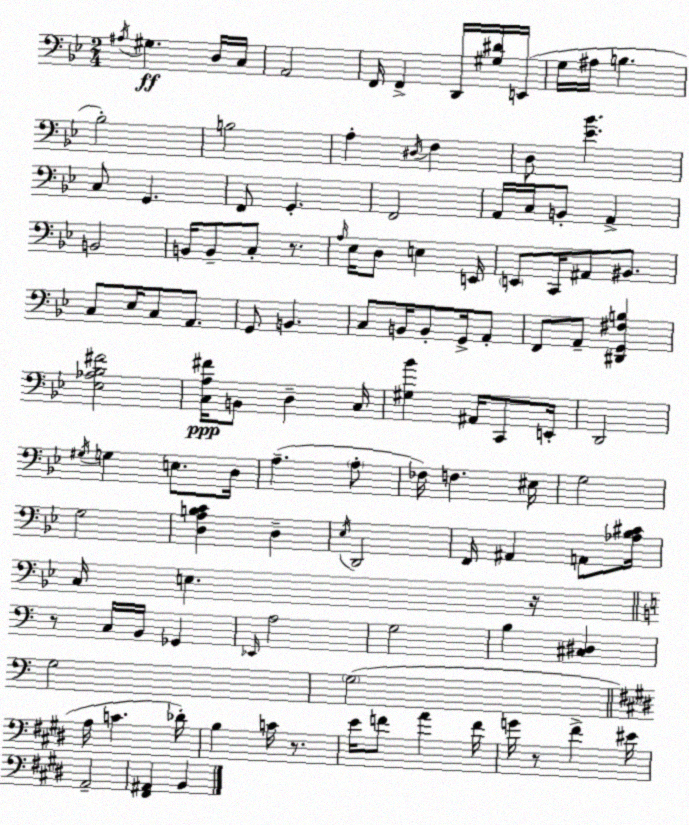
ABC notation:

X:1
T:
M:2/4
L:1/8
K:Bb clef=bass
{/^A,/2} !ff!^G,3 D,/2 C,/2 | A,,4 | F,,/2 !accent!F,,2 D,,/2 [^G,^D]/2 (=E,,/2 | G,/2 ^A,/2 =B,3 |
.B,4) | =B,4 | .A,2 {/^D,/2} F,2 | D, [EB]3 |
C, G,,3 | F,, .G,,3 | F,,4 | A,,/2 C,/2 .=B,, !accent!A,,2 |
=B,,4 | =B,,/2 !tenuto!=B,, .C, z3/2 | {A,/2} E,/2 D, =E,2 =E,,/2 | =E,, C,,/2 ^A,, ^B,,3/2 |
C, E,/2 C, A,,3/2 | G,, =B,,3 | C, =B,,/2 .=B,, !accent!G,,/2 .A,, | F,, !tenuto!A,, [^D,,G,,^F,=B,]2 |
[E,_A,B,^F]4 | !ppp![C,A,^F]/2 =B,, !tenuto!D,2 C,/2 | [^G,B]2 ^A,,/2 C,, .=E,,/2 | D,,4 |
{/^G,/2} =G,2 =E,3/2 D,/2 | (!tenuto!A,3 .A, | _F,/2) =F,3 ^E,/2 | G,4 |
G,4 | [D,A,=B,C]2 !tenuto!D,2 | {/E,/2} D,,4 | F,,/2 ^A,,2 =A,, [_A,B,^C]/2 |
C,/2 =E,3 z/2 ||
K:C clef=bass
z C,/2 B,,/2 _G,,2 | {_E,,/2} A,4 | G,4 | B,2 [^C,^D,]2 |
G,4 | (G,4 ||
K:E clef=bass
A,/2 =C3 ._D/2) | B,2 =C/2 z3/2 | E/2 =F A2 =F/2 | =G/2 z !accent!F2 ^E/2 |
!tenuto!A,,4 | [F,,^A,,]2 B,,2 |]